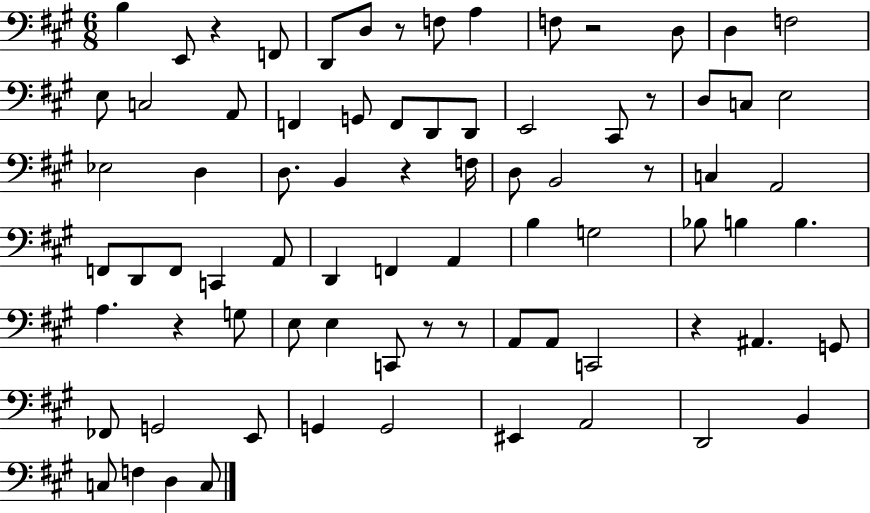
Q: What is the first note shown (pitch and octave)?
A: B3